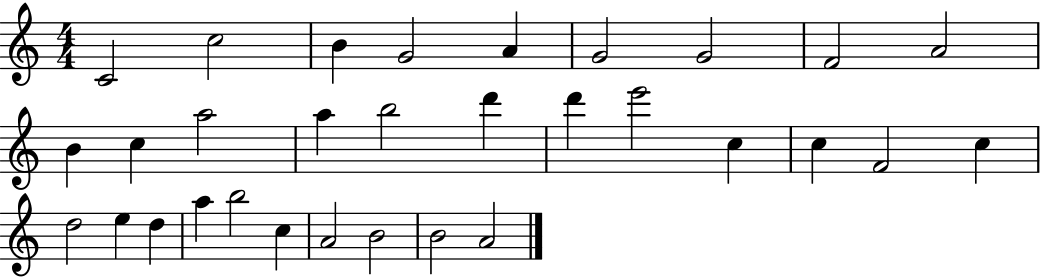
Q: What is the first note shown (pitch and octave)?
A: C4